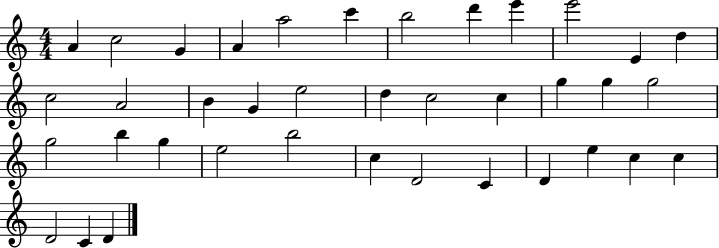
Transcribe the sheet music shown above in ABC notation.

X:1
T:
M:4/4
L:1/8
K:C
A2 c4 G2 | A2 a4 c'2 | b4 d'2 e'2 | e'4 E2 d2 |
c4 A4 | B2 G2 e4 | d2 c4 c2 | g2 g2 g4 |
g4 b2 g2 | e4 b4 | c2 D4 C2 | D2 e2 c2 c2 |
D4 C2 D2 |]